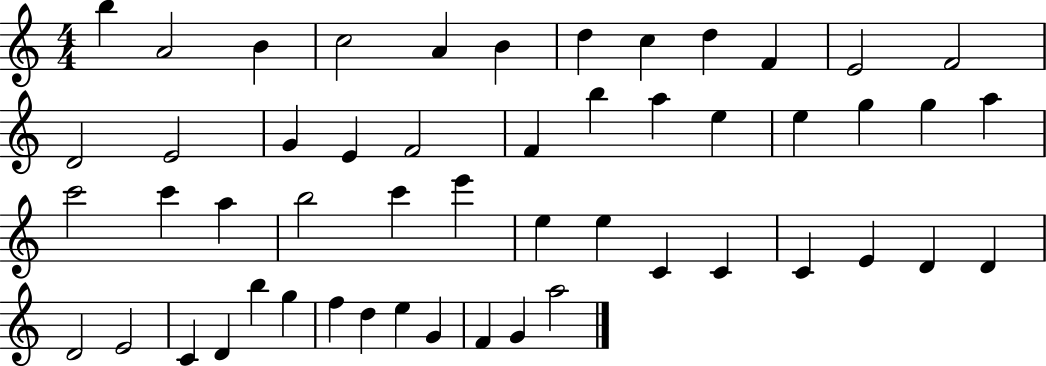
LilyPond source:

{
  \clef treble
  \numericTimeSignature
  \time 4/4
  \key c \major
  b''4 a'2 b'4 | c''2 a'4 b'4 | d''4 c''4 d''4 f'4 | e'2 f'2 | \break d'2 e'2 | g'4 e'4 f'2 | f'4 b''4 a''4 e''4 | e''4 g''4 g''4 a''4 | \break c'''2 c'''4 a''4 | b''2 c'''4 e'''4 | e''4 e''4 c'4 c'4 | c'4 e'4 d'4 d'4 | \break d'2 e'2 | c'4 d'4 b''4 g''4 | f''4 d''4 e''4 g'4 | f'4 g'4 a''2 | \break \bar "|."
}